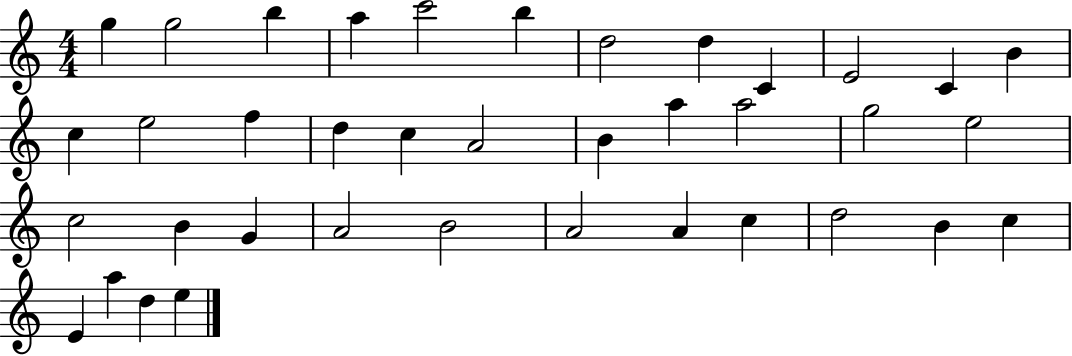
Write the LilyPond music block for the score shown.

{
  \clef treble
  \numericTimeSignature
  \time 4/4
  \key c \major
  g''4 g''2 b''4 | a''4 c'''2 b''4 | d''2 d''4 c'4 | e'2 c'4 b'4 | \break c''4 e''2 f''4 | d''4 c''4 a'2 | b'4 a''4 a''2 | g''2 e''2 | \break c''2 b'4 g'4 | a'2 b'2 | a'2 a'4 c''4 | d''2 b'4 c''4 | \break e'4 a''4 d''4 e''4 | \bar "|."
}